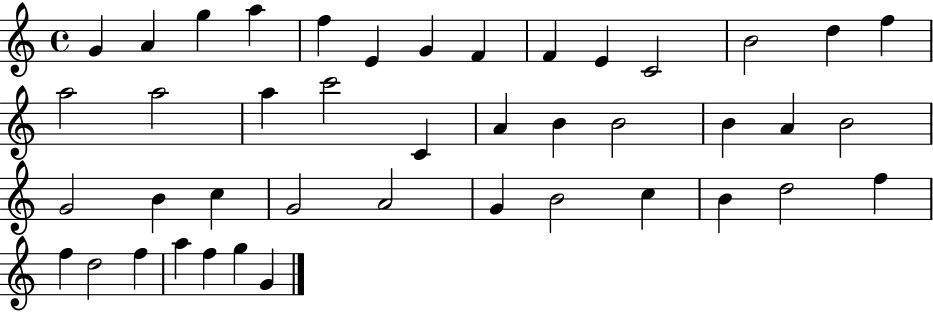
G4/q A4/q G5/q A5/q F5/q E4/q G4/q F4/q F4/q E4/q C4/h B4/h D5/q F5/q A5/h A5/h A5/q C6/h C4/q A4/q B4/q B4/h B4/q A4/q B4/h G4/h B4/q C5/q G4/h A4/h G4/q B4/h C5/q B4/q D5/h F5/q F5/q D5/h F5/q A5/q F5/q G5/q G4/q